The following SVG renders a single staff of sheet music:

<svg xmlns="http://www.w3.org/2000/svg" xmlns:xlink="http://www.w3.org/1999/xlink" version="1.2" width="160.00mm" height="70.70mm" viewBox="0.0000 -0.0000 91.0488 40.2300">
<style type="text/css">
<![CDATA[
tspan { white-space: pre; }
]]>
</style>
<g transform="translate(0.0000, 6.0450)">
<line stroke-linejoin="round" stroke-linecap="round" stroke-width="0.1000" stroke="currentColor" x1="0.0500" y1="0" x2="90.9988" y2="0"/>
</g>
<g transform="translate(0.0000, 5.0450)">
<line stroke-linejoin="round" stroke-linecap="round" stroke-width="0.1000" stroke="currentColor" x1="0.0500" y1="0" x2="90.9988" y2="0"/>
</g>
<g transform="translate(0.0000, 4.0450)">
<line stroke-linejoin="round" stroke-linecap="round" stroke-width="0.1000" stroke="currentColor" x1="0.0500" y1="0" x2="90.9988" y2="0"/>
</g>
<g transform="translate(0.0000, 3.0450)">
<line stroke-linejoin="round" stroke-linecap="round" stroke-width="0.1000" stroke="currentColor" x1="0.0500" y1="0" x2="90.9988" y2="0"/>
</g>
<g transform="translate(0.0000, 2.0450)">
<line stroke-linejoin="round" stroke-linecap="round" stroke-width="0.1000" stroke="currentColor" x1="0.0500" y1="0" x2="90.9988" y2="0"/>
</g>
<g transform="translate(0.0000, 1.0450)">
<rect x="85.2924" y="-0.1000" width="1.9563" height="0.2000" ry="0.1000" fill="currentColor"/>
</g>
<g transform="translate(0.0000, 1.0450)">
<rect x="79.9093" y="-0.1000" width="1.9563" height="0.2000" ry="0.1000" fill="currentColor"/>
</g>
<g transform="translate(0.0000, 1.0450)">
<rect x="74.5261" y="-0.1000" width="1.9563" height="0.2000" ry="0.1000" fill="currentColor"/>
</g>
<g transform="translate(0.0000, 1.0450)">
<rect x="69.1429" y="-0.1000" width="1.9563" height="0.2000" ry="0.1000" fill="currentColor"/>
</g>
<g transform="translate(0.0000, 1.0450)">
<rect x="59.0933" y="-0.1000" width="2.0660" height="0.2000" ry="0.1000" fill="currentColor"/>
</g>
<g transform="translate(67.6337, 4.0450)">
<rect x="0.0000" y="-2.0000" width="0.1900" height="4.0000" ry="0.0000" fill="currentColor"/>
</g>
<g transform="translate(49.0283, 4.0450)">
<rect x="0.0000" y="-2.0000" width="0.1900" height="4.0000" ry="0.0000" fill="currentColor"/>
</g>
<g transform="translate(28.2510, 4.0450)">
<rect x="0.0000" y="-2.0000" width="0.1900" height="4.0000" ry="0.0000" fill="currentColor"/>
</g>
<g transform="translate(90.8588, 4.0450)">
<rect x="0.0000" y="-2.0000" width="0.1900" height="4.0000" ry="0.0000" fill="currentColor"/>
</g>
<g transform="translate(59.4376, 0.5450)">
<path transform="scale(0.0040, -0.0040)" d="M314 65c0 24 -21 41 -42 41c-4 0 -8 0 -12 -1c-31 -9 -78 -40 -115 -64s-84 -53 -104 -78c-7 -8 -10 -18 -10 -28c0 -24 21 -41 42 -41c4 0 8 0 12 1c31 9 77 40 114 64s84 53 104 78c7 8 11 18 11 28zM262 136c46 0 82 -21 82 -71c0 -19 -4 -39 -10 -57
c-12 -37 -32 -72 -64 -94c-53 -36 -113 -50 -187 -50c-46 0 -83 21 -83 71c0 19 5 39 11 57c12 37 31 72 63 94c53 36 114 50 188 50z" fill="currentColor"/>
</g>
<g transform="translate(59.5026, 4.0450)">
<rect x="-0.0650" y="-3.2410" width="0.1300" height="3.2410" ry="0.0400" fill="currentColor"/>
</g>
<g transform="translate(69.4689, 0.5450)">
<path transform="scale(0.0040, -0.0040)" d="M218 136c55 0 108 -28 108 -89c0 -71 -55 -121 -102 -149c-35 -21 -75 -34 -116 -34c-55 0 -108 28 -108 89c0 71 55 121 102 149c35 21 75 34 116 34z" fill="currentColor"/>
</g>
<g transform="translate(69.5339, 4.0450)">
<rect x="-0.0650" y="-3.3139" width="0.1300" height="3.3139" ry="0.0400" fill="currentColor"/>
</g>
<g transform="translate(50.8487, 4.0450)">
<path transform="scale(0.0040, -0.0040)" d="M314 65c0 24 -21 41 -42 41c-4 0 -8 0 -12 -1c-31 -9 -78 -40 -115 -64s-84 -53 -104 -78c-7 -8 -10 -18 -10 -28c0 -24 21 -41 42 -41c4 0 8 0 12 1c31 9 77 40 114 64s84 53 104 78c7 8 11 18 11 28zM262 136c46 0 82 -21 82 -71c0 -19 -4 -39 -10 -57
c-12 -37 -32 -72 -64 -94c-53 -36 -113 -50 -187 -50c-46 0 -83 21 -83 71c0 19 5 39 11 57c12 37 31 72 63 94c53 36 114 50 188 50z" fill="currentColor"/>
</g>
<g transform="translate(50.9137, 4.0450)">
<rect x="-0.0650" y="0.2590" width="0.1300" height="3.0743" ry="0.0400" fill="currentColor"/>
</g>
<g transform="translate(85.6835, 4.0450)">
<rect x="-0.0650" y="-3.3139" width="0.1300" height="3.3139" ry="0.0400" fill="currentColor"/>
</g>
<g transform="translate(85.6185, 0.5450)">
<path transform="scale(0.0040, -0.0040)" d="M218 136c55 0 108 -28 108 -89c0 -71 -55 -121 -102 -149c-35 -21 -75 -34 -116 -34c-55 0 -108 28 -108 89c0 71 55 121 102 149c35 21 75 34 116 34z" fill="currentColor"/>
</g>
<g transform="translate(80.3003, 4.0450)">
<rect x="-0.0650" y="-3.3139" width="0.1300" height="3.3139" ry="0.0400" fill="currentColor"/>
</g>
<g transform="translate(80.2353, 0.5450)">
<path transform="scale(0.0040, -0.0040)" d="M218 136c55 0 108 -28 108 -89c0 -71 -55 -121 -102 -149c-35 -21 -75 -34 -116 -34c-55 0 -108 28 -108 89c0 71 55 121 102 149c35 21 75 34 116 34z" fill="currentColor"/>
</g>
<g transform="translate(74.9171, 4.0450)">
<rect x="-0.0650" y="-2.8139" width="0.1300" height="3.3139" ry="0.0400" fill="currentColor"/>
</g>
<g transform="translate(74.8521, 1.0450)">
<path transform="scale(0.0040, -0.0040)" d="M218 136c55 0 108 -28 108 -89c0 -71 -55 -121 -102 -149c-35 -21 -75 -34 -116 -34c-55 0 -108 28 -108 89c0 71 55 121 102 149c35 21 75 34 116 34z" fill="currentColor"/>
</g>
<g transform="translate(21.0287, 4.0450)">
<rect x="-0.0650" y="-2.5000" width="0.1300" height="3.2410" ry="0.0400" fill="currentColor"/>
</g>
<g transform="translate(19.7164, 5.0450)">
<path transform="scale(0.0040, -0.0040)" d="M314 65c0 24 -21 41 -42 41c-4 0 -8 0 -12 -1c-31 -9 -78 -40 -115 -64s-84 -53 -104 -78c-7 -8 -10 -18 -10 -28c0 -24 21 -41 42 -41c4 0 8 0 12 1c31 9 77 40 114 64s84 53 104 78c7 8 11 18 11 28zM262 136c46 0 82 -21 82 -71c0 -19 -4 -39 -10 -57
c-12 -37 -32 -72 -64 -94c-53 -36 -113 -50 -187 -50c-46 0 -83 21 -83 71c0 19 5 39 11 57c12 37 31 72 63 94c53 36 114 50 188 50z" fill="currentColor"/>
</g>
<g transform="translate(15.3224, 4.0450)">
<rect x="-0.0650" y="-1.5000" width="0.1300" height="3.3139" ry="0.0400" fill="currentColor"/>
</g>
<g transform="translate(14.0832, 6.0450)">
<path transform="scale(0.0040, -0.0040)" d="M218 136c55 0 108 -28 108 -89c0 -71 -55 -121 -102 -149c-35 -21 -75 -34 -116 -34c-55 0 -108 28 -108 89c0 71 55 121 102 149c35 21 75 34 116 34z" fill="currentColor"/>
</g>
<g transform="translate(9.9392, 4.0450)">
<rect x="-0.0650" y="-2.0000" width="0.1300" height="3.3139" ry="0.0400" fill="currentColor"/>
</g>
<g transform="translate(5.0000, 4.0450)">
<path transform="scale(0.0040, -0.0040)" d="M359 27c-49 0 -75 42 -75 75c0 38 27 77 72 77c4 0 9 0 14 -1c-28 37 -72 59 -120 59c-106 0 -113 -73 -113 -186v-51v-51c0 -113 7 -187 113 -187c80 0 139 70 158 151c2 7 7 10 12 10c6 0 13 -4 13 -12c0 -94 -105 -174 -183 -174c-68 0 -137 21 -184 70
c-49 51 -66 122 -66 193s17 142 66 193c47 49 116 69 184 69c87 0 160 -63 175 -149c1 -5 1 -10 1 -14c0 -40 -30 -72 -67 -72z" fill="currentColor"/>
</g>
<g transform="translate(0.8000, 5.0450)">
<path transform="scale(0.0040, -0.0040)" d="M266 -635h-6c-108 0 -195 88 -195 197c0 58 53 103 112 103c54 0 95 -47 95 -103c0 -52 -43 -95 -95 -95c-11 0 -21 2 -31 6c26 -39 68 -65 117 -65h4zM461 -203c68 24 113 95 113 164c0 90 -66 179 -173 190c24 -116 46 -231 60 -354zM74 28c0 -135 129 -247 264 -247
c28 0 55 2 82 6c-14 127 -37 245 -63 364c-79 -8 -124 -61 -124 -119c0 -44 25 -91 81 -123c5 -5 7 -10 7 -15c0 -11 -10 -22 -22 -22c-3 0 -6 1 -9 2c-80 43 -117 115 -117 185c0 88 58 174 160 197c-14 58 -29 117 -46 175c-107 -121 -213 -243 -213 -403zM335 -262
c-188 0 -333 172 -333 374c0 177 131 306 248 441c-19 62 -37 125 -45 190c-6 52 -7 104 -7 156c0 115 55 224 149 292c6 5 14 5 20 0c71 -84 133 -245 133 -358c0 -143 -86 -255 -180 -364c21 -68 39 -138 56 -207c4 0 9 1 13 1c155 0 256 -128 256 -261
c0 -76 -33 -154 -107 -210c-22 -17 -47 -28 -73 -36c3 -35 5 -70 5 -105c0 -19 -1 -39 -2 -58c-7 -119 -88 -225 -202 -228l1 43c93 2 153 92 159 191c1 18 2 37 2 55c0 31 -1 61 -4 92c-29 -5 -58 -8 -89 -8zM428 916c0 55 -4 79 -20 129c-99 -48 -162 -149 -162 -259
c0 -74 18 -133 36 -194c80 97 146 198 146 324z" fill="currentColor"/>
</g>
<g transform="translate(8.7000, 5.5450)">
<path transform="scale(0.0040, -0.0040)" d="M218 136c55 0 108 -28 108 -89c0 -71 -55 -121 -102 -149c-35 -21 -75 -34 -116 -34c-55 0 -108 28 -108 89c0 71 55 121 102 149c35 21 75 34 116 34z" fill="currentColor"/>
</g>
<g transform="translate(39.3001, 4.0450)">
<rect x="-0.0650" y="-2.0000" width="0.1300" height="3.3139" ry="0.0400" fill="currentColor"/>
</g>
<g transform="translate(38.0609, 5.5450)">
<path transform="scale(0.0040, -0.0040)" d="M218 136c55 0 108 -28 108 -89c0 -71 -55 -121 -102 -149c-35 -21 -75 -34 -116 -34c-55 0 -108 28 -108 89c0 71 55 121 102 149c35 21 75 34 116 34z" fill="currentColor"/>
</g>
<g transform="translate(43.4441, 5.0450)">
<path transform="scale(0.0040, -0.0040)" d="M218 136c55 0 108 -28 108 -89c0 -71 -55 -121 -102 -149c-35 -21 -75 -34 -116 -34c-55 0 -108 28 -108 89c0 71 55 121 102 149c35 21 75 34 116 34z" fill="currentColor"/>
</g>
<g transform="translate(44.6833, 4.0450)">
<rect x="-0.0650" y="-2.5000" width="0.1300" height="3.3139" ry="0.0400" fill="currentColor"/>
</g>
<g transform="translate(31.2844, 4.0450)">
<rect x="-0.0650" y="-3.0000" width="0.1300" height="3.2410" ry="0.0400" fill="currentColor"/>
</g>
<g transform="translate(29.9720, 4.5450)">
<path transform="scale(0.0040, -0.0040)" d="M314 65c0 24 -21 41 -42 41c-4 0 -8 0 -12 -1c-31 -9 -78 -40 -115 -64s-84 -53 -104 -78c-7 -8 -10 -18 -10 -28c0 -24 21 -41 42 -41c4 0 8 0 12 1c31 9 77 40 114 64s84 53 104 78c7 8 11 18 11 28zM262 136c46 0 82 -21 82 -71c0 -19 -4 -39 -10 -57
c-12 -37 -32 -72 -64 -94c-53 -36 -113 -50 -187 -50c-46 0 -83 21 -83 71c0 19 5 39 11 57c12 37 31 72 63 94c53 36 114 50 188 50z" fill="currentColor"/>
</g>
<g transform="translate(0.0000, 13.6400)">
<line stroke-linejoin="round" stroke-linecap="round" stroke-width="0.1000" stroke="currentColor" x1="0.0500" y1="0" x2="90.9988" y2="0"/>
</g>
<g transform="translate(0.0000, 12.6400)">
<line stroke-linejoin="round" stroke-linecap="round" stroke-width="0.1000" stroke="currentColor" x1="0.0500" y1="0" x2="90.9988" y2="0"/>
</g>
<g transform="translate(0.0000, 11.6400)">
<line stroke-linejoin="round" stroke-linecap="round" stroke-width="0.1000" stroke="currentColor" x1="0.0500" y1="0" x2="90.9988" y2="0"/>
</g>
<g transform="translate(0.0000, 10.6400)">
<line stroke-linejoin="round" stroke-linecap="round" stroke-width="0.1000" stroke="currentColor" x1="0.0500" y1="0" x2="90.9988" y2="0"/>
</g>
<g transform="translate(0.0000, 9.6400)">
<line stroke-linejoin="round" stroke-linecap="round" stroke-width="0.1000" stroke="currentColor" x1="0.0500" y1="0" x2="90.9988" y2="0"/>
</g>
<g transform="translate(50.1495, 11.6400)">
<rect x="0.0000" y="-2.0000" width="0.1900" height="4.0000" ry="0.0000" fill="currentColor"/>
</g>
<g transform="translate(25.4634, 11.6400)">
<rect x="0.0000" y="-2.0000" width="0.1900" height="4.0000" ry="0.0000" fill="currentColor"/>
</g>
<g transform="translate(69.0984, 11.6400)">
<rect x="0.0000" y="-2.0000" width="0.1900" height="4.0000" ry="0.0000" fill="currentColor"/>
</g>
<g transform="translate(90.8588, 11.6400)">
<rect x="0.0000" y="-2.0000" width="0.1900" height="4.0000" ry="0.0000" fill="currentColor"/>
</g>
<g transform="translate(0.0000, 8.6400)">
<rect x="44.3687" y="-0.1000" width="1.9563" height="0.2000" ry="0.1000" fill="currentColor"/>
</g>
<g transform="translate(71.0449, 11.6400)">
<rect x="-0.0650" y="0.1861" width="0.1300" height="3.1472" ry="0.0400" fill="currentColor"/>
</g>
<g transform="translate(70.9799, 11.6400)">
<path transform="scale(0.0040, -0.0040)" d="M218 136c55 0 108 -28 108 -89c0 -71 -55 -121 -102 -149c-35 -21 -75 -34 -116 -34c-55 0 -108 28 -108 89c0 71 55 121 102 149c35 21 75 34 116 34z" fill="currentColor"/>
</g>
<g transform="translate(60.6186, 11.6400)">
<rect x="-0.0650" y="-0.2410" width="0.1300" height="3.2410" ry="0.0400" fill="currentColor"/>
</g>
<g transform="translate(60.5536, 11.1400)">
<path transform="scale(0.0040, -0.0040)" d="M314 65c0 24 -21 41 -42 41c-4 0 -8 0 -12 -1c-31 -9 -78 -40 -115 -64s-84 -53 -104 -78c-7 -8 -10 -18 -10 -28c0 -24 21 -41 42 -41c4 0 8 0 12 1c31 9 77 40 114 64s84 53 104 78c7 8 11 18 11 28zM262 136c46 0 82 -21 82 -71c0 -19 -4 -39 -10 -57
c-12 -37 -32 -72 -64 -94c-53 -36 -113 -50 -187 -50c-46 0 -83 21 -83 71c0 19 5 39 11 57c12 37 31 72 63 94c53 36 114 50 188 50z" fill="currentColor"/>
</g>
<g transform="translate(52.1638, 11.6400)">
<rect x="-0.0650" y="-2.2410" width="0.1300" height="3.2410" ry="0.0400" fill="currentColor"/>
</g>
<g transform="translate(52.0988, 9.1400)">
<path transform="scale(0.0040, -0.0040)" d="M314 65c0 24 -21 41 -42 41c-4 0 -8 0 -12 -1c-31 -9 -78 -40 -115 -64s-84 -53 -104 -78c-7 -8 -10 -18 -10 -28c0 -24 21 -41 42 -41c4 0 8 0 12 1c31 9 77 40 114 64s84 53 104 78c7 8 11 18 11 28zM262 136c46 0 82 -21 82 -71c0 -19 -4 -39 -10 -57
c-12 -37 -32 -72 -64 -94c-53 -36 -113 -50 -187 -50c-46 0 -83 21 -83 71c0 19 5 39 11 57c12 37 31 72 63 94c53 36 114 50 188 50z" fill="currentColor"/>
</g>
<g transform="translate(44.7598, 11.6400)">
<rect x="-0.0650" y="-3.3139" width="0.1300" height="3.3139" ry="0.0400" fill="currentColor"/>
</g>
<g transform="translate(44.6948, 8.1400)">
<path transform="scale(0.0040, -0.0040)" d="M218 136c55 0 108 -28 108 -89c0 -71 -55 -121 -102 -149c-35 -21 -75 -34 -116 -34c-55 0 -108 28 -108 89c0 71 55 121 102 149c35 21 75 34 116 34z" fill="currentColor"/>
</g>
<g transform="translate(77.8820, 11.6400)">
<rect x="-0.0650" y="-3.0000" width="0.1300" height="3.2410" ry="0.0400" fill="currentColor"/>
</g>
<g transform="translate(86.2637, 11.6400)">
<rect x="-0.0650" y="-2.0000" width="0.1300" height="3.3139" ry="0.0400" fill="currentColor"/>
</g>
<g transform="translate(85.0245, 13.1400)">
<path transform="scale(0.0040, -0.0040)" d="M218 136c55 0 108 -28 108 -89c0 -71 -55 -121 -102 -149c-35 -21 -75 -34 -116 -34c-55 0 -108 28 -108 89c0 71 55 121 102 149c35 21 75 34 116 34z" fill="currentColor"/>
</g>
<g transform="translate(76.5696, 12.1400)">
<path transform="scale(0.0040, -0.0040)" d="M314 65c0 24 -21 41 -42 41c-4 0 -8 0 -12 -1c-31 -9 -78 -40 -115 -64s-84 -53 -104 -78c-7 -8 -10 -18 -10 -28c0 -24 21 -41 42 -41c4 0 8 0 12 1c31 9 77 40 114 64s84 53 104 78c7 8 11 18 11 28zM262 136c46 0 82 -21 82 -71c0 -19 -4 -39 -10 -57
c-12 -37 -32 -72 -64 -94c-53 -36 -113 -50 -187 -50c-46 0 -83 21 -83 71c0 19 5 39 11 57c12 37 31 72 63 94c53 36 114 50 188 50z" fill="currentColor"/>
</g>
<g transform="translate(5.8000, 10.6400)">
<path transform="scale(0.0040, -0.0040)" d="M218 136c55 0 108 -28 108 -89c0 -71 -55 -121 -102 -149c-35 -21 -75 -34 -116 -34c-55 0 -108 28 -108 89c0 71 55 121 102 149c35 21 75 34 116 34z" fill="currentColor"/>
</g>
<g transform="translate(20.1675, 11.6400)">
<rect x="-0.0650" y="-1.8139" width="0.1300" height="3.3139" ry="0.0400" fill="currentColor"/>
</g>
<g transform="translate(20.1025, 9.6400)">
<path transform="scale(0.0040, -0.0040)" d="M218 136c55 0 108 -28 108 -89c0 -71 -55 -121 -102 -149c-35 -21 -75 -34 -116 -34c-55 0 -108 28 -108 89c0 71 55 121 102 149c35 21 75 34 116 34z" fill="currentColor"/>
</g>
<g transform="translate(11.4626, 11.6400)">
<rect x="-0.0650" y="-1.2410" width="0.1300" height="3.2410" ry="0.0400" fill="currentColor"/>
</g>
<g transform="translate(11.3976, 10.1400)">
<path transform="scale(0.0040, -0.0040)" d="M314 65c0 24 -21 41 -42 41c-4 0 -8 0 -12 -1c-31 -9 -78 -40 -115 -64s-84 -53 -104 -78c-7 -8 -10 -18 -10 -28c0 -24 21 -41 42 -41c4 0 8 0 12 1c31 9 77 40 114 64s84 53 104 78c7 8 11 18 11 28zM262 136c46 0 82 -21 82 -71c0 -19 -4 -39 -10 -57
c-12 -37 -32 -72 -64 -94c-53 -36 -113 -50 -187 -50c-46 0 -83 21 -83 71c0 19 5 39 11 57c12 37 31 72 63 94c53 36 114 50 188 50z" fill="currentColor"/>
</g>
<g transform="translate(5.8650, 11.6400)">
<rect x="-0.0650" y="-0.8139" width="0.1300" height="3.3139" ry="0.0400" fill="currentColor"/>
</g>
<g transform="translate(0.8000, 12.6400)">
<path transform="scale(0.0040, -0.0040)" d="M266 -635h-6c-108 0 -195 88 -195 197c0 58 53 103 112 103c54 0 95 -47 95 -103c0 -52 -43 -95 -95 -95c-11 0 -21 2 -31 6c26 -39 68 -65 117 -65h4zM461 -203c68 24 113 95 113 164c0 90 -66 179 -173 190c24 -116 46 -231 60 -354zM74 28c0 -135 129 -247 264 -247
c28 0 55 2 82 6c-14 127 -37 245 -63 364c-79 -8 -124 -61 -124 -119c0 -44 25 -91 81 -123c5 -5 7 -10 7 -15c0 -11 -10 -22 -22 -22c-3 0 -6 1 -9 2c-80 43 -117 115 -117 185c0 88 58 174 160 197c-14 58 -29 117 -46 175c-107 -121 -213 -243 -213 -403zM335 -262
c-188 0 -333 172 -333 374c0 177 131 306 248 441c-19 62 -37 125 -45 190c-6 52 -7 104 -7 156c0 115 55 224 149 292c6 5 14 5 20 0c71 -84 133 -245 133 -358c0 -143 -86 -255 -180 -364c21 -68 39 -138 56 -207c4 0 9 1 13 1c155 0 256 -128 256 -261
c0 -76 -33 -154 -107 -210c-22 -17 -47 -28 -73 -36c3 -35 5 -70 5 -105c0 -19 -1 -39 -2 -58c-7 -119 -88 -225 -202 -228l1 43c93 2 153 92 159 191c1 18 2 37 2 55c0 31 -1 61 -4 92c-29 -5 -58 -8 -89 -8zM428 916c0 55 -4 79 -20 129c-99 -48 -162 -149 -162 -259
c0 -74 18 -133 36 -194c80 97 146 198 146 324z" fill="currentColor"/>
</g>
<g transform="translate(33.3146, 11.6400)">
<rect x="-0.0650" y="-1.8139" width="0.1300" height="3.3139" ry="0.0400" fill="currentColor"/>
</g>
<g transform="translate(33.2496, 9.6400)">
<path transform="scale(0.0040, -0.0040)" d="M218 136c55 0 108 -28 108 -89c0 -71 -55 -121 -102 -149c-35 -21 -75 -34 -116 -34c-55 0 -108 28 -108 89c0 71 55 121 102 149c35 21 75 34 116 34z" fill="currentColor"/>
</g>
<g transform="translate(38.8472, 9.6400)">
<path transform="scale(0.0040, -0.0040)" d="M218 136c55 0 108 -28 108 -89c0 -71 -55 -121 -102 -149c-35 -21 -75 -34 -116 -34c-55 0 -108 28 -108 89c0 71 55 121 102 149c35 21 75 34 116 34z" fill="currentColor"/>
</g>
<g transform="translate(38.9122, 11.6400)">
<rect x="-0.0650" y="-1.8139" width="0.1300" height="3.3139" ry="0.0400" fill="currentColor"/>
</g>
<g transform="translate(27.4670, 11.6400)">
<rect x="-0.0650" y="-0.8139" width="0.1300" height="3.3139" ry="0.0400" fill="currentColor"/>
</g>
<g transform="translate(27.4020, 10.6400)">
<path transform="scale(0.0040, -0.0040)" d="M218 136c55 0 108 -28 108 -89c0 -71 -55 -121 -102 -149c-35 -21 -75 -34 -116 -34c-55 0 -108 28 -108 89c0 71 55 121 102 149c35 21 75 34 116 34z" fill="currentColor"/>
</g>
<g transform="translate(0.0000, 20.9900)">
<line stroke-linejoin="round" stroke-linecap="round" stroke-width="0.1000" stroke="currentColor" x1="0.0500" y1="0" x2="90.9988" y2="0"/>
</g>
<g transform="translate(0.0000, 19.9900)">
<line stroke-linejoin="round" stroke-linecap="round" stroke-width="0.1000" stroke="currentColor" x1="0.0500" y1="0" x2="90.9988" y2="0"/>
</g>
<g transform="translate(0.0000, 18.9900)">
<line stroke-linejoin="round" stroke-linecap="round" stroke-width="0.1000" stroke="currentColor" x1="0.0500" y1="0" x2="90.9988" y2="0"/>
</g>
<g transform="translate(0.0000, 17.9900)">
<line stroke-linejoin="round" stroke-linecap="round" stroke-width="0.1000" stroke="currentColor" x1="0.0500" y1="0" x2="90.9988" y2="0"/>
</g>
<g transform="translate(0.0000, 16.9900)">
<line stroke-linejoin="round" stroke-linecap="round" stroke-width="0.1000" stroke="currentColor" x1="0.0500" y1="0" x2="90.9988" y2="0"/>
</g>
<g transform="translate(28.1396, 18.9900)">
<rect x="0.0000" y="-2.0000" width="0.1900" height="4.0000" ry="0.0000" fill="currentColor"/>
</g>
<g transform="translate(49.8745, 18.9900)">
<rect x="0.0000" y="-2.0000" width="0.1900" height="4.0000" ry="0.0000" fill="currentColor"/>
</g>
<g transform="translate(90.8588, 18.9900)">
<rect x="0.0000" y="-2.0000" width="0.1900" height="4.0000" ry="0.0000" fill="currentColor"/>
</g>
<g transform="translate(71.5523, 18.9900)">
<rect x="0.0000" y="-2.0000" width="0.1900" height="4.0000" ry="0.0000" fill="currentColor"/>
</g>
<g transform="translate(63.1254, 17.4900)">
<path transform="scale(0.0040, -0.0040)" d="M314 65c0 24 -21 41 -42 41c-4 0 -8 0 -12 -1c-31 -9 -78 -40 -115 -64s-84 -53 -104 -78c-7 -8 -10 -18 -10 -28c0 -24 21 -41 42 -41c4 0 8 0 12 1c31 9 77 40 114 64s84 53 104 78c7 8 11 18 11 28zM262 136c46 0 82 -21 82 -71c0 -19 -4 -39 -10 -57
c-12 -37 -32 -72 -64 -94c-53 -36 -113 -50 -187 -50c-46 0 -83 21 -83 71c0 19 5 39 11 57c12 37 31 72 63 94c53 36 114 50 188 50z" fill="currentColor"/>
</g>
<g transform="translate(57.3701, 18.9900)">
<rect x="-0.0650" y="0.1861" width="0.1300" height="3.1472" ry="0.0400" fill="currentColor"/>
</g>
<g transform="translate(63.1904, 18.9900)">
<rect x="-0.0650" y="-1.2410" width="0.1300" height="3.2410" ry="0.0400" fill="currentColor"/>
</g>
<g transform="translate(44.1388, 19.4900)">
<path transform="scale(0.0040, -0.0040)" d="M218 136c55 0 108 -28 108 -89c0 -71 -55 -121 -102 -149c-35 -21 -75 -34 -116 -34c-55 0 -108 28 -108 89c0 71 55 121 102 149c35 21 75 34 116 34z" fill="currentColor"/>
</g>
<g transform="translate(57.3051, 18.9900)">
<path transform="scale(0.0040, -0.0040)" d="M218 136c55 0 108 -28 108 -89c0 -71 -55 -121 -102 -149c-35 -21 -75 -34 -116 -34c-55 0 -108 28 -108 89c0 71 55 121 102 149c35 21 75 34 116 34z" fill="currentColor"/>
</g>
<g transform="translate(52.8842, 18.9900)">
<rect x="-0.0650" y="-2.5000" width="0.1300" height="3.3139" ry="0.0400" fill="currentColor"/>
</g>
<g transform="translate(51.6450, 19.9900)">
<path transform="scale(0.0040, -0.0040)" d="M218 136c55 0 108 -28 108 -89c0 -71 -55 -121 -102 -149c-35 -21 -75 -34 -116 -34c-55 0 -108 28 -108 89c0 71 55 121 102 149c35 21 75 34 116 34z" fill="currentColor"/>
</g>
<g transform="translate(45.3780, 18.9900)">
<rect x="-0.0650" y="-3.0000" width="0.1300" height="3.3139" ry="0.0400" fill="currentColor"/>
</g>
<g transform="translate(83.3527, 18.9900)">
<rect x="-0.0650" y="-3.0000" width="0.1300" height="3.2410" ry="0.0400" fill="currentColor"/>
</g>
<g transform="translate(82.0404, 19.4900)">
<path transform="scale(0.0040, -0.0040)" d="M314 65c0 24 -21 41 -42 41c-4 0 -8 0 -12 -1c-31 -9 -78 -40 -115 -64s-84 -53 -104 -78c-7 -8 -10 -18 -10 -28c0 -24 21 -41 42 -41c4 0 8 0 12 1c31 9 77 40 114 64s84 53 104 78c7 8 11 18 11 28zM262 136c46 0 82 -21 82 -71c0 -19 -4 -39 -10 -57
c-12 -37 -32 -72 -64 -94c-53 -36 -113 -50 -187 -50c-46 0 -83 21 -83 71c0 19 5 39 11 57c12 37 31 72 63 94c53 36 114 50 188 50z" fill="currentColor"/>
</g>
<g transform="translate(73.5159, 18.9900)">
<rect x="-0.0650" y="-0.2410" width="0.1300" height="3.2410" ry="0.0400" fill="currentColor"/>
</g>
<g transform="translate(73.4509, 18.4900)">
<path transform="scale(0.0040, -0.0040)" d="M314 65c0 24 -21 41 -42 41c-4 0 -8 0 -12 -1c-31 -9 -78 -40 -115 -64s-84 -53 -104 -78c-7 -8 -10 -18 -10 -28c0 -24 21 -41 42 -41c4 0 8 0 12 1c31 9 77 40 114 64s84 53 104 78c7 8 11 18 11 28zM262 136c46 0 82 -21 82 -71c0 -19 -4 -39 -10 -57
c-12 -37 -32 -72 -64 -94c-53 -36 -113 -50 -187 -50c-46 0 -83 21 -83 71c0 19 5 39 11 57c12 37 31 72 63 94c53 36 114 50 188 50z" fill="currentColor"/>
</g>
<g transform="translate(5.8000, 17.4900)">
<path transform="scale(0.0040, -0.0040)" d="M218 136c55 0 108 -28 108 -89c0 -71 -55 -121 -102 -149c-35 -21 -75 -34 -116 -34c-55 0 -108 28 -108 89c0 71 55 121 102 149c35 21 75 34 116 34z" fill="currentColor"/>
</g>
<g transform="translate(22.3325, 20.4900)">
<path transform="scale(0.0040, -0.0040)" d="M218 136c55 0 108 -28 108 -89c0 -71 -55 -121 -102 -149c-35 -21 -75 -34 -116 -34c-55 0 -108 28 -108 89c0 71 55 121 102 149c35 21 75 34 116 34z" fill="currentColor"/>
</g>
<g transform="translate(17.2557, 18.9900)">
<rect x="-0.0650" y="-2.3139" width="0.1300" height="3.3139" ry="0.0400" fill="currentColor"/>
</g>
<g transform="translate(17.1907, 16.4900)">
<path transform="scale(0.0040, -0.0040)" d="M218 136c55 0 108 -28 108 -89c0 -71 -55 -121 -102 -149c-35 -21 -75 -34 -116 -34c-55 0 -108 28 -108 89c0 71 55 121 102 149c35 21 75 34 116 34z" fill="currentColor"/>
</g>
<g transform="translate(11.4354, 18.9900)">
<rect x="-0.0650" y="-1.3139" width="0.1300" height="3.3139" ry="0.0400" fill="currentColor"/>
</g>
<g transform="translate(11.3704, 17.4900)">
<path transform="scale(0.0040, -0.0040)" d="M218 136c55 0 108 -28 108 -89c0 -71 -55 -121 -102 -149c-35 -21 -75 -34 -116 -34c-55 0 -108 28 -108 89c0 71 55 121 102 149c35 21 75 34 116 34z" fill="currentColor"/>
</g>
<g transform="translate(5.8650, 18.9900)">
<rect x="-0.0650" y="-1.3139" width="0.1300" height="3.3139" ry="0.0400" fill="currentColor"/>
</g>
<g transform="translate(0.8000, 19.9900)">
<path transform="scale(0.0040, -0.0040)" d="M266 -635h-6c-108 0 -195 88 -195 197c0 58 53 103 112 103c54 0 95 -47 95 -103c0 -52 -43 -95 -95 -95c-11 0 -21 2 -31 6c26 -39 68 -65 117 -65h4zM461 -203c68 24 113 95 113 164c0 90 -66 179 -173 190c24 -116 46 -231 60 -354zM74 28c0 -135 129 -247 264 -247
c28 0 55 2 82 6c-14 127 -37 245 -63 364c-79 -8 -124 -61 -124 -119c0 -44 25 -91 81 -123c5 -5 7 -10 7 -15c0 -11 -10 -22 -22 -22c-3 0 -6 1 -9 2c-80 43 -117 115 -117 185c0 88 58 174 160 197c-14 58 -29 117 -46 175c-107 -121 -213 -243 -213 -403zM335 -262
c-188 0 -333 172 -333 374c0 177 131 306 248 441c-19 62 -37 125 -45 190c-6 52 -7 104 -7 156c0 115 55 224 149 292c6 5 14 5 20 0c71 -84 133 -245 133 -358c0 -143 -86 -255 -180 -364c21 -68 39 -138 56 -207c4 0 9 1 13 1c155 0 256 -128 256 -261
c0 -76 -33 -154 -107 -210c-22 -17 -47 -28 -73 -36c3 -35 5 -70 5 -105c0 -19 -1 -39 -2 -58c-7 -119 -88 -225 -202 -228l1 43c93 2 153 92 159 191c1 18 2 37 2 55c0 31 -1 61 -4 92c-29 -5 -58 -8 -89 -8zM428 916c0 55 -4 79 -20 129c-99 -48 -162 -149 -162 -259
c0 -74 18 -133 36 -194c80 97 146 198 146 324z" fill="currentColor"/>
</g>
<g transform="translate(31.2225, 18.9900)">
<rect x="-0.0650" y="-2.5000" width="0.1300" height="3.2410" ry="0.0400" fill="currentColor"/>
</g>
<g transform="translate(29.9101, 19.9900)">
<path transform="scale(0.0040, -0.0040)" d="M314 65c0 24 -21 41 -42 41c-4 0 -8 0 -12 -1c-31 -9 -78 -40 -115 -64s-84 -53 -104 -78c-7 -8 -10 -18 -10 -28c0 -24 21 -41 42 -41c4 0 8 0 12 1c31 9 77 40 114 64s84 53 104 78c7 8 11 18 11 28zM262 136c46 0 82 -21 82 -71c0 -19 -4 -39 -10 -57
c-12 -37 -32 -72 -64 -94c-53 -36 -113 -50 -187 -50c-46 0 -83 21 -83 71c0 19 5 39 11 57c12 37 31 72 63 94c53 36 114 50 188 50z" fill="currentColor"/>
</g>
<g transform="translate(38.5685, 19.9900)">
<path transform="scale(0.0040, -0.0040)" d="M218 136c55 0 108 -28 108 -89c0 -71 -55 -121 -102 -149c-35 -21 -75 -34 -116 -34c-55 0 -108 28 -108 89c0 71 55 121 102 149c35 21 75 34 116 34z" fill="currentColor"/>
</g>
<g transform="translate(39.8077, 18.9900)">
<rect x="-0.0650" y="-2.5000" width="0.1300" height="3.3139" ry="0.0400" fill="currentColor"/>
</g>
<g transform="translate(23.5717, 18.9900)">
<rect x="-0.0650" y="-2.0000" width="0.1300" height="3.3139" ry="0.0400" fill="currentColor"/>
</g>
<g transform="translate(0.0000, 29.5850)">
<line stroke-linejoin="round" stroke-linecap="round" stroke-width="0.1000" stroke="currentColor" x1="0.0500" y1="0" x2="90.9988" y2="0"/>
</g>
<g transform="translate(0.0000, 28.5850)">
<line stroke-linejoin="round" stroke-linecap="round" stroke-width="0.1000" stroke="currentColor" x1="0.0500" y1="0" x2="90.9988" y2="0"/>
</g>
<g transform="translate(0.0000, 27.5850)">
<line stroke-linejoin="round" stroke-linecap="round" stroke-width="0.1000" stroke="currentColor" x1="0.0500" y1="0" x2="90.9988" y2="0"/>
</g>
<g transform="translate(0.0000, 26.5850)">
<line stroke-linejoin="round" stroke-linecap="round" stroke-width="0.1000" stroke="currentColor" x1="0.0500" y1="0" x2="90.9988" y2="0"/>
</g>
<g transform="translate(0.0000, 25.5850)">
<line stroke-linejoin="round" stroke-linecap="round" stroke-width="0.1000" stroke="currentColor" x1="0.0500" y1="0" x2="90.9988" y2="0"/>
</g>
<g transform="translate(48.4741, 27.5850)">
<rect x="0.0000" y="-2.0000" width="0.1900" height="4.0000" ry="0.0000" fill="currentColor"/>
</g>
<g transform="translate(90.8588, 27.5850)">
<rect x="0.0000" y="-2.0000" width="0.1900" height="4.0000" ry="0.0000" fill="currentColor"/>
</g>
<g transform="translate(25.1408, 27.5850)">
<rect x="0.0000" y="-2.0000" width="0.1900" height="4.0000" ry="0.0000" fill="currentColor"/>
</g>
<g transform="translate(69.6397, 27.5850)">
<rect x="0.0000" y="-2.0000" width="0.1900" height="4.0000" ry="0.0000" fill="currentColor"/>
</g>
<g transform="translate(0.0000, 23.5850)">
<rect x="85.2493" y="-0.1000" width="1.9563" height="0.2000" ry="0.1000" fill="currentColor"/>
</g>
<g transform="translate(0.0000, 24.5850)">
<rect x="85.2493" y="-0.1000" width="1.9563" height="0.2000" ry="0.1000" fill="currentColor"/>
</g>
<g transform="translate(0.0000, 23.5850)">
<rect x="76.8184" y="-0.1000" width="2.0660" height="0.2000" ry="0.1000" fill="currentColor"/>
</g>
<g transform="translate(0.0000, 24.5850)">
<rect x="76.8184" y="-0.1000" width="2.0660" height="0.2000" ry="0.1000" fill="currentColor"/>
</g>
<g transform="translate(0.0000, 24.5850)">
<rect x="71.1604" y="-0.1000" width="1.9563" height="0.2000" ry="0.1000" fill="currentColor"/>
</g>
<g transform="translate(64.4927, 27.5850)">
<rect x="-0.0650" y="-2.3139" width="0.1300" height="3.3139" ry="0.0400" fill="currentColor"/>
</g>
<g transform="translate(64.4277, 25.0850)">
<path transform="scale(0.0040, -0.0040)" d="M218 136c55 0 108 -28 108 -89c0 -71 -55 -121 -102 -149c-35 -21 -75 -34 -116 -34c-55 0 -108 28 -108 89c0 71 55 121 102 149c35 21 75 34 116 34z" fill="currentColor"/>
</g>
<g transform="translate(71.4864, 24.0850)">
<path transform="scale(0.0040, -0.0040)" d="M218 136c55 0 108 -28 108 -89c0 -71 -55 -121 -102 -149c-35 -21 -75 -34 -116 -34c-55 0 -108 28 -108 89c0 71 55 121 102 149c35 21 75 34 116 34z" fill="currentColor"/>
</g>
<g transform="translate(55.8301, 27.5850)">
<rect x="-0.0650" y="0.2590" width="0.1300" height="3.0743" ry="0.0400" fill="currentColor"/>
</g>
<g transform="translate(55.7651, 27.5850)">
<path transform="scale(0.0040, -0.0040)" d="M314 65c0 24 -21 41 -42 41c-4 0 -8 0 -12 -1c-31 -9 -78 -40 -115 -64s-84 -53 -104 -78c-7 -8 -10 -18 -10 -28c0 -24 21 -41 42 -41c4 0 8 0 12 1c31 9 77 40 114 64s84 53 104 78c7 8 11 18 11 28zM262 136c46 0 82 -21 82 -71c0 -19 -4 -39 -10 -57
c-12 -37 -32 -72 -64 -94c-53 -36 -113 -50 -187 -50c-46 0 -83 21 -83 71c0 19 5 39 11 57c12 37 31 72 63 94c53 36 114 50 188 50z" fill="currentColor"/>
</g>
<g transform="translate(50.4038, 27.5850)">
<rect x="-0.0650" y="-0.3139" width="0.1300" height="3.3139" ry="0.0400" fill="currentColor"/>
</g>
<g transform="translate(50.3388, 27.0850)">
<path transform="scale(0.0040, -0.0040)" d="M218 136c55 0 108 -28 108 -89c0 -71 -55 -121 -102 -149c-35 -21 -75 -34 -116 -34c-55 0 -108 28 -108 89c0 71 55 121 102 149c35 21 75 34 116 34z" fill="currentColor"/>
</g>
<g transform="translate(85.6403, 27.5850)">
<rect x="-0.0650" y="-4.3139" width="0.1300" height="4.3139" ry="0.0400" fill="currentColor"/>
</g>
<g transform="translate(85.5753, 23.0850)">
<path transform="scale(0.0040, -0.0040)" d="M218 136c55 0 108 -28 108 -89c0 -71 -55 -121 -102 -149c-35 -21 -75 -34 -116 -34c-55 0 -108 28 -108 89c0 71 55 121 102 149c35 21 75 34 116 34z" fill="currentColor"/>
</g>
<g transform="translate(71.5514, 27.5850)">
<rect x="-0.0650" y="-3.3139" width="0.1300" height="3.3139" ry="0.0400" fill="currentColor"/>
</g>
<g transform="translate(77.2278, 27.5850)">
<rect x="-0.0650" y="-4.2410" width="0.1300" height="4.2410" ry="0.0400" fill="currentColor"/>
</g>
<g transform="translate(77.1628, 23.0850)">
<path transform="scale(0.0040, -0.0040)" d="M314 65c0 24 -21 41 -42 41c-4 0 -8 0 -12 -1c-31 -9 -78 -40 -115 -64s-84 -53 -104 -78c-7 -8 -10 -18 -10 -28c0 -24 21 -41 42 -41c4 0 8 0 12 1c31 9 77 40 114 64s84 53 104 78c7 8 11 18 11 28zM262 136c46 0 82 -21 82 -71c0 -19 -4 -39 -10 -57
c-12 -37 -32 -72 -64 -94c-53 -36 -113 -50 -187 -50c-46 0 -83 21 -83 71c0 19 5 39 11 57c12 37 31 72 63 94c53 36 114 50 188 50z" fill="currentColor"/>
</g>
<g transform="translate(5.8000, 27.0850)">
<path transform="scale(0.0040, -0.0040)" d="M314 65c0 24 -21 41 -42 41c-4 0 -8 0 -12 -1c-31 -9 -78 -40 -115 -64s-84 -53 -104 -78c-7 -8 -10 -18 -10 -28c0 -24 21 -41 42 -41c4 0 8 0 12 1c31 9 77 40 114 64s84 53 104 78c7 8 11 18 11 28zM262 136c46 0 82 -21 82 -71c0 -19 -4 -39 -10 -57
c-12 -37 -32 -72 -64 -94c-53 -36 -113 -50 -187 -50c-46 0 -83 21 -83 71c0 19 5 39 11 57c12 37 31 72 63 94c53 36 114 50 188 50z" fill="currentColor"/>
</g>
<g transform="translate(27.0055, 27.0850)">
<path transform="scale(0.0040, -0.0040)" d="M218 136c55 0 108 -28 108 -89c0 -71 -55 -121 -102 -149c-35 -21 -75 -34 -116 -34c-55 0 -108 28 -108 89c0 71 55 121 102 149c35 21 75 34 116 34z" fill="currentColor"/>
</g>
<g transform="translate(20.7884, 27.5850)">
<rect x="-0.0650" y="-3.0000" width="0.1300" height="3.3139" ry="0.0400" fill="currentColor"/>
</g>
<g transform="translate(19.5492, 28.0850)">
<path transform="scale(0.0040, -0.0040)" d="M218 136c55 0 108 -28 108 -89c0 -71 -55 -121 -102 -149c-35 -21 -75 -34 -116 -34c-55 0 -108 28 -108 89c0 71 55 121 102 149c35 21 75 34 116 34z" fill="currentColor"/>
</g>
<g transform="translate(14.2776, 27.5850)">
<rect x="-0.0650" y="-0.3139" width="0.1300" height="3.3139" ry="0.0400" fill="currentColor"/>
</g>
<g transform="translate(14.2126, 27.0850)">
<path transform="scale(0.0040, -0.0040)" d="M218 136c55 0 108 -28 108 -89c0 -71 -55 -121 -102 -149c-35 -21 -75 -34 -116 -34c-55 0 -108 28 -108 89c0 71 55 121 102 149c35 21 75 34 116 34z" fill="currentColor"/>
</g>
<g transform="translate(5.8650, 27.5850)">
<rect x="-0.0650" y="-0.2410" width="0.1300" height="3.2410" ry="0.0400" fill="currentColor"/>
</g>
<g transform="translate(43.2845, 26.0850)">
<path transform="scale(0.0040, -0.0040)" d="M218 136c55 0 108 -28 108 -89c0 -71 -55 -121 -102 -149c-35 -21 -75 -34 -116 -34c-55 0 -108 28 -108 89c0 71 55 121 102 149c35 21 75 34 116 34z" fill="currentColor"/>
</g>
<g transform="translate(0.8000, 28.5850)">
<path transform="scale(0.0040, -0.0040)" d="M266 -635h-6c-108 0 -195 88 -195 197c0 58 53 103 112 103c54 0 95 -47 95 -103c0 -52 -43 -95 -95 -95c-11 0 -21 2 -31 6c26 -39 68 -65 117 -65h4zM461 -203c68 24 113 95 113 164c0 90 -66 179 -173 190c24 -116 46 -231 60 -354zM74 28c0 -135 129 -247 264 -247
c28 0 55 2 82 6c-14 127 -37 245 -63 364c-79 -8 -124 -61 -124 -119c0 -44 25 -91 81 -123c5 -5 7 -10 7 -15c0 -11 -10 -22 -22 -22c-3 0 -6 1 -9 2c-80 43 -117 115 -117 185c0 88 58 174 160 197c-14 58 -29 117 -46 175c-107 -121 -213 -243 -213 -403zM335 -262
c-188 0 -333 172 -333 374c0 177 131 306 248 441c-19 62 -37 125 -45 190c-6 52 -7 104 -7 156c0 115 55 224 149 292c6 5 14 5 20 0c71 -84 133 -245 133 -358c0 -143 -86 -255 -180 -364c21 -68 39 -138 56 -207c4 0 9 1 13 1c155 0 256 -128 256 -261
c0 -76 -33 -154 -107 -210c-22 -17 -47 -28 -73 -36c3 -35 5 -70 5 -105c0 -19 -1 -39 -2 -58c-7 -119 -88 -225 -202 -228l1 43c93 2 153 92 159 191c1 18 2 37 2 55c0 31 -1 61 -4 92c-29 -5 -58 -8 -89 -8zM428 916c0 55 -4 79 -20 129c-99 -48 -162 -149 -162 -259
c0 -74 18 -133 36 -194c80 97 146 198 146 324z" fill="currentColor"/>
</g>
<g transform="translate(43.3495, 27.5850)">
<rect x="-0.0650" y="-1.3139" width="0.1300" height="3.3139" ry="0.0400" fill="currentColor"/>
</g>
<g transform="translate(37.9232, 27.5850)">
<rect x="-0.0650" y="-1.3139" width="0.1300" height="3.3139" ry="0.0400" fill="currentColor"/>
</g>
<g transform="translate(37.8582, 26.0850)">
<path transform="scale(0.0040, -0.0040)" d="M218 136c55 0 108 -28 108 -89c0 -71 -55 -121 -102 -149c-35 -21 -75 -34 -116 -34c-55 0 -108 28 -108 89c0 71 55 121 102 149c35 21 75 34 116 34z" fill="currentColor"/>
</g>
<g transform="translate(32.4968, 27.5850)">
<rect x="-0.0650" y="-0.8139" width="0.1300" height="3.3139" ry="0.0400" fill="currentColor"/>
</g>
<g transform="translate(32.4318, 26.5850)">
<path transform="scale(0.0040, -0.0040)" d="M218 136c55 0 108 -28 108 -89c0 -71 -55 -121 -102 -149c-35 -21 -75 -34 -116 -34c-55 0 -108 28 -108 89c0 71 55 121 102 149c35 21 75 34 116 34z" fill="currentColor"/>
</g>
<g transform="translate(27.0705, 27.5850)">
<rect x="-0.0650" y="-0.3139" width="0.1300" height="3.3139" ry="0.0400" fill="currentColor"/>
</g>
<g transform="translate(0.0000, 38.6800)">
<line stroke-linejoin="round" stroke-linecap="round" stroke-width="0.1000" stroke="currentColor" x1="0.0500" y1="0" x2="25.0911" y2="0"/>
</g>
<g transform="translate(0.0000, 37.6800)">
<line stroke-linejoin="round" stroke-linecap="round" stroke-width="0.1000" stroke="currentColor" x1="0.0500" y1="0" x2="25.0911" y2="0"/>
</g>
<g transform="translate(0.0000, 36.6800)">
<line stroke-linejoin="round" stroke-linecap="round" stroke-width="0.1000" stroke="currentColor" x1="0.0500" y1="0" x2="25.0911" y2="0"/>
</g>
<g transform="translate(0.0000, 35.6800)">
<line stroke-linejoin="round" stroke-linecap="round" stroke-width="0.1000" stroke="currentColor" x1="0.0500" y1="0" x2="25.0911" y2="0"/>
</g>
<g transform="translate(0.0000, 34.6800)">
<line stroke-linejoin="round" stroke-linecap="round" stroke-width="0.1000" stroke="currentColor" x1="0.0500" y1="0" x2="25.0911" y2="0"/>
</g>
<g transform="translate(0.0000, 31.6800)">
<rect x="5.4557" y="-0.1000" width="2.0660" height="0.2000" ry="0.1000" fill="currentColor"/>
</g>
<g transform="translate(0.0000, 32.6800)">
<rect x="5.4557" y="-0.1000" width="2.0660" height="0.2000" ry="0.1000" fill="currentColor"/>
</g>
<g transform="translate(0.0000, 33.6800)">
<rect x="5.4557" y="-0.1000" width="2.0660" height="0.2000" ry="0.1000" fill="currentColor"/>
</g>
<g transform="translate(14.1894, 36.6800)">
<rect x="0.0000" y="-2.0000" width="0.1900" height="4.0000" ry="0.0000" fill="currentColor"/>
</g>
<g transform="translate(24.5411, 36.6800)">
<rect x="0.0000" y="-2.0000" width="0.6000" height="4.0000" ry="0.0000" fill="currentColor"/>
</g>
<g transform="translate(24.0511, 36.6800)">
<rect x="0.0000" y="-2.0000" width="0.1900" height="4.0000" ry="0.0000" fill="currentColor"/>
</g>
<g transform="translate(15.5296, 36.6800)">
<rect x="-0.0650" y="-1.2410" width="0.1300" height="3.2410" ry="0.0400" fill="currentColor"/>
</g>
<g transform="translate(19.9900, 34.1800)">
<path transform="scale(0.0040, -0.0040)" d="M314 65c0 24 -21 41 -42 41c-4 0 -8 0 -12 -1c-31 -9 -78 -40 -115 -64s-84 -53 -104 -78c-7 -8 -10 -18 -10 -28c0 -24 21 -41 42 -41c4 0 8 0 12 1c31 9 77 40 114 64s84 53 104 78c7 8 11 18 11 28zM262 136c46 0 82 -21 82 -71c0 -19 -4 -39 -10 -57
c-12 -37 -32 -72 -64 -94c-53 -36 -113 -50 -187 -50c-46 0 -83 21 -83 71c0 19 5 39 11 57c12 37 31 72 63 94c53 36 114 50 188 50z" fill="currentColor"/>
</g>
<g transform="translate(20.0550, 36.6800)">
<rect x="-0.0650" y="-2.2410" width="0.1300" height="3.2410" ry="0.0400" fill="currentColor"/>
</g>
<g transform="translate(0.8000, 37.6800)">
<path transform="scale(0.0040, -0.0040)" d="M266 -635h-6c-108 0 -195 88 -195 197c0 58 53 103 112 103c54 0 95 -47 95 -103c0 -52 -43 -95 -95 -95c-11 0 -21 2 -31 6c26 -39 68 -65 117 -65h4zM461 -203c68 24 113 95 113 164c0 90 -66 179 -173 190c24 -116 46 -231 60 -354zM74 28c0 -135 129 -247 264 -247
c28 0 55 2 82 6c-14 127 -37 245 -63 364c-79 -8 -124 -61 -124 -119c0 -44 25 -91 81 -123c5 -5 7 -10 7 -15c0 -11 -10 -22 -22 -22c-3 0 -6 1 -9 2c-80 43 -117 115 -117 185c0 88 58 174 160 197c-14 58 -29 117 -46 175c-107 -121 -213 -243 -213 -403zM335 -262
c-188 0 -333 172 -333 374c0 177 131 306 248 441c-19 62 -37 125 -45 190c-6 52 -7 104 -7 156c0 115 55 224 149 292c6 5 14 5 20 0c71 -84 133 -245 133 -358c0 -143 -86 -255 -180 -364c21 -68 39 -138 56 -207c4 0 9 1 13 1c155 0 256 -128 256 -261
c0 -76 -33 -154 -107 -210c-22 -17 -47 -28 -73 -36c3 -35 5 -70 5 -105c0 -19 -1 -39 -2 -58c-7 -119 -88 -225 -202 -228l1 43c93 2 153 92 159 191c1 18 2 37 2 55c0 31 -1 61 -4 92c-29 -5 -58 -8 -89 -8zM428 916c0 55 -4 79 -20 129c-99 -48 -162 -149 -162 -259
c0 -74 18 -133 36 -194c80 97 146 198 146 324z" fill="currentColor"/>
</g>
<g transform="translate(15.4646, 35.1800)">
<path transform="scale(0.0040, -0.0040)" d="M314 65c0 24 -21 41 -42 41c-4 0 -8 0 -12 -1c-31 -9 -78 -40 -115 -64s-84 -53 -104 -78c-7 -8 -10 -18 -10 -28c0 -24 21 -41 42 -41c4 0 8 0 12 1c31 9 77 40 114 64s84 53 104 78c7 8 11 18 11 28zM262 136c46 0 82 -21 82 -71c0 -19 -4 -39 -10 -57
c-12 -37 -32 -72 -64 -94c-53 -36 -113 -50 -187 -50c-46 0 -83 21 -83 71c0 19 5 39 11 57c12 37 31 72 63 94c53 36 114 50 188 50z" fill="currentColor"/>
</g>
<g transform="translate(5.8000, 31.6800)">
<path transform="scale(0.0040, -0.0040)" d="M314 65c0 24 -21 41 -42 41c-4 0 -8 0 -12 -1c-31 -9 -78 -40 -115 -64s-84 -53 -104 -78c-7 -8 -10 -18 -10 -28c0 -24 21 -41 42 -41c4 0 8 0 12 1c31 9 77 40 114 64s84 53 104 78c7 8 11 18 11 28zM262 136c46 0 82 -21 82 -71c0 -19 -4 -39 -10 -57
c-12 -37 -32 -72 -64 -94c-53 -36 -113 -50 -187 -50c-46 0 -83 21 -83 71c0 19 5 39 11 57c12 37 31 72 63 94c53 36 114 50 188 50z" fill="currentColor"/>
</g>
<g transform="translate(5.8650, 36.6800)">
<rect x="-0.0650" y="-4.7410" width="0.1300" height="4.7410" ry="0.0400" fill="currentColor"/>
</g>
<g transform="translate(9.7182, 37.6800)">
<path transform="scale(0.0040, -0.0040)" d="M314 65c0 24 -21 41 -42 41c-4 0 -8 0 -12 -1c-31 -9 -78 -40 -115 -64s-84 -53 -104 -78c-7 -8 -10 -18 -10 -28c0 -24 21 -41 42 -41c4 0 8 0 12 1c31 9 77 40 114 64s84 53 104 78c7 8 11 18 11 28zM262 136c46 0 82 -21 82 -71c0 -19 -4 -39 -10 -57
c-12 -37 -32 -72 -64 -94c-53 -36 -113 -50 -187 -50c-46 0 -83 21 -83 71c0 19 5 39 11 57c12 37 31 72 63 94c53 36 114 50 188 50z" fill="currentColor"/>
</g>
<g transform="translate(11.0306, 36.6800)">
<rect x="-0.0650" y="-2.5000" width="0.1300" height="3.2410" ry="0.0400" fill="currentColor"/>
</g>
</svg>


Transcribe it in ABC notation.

X:1
T:
M:C
L:1/8
K:C
F2 E2 G4 | A4 F2 G2 | B4 b4 | b2 a2 b2 b2 |
d2 e4 f2 | d2 f2 f2 b2 | g4 c4 | B2 A4 F2 |
e2 e2 g2 F2 | G4 G2 A2 | G2 B2 e4 | c4 A4 |
c4 c2 A2 | c2 d2 e2 e2 | c2 B4 g2 | b2 d'4 d'2 |
e'4 G4 | e4 g4 |]